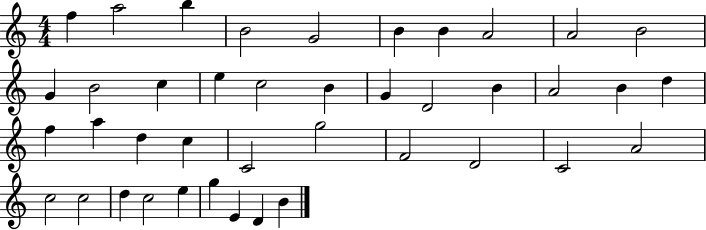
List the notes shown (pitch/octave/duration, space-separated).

F5/q A5/h B5/q B4/h G4/h B4/q B4/q A4/h A4/h B4/h G4/q B4/h C5/q E5/q C5/h B4/q G4/q D4/h B4/q A4/h B4/q D5/q F5/q A5/q D5/q C5/q C4/h G5/h F4/h D4/h C4/h A4/h C5/h C5/h D5/q C5/h E5/q G5/q E4/q D4/q B4/q